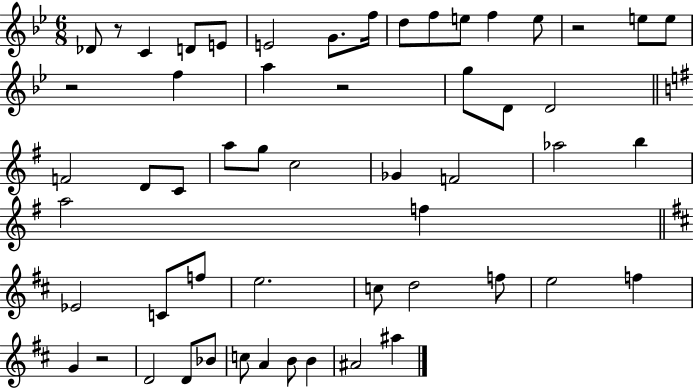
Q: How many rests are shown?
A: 5